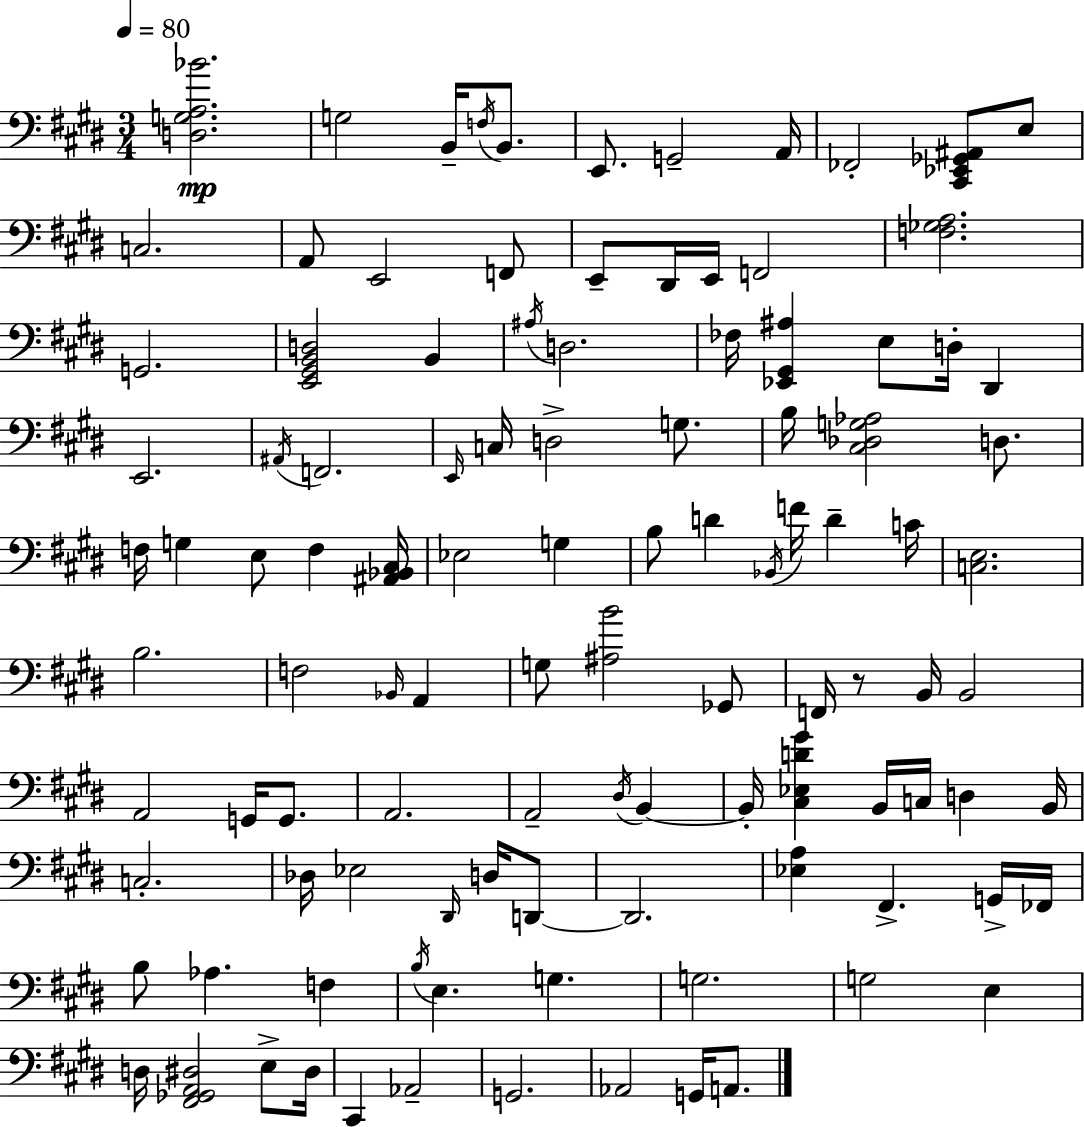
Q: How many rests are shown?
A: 1